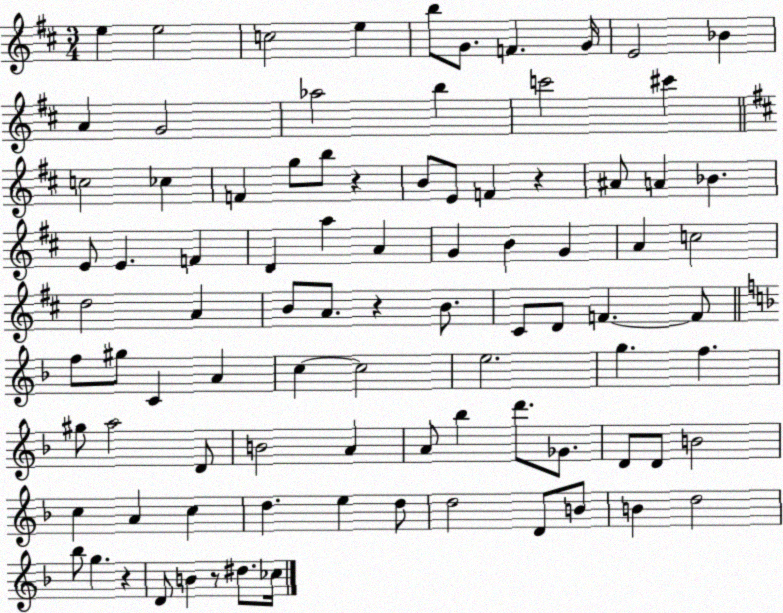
X:1
T:
M:3/4
L:1/8
K:D
e2 e4 | =c4 e2 | b G3/2 =F3 G/2 | E4 _B2 |
A2 G4 | _a4 b2 | =c'4 ^c'2 ||
K:D
=c4 _c2 | =F2 g b z2 | B E =F2 z2 | ^A =A2 _B3 |
E E3 =F2 | D2 a2 A2 | G2 B2 G2 | A2 =c4 |
d4 A2 | B A3/2 z2 B3/2 | C D =F3- =F ||
K:Dm
f ^g C2 A2 | c2- c4 | e6 | g3 f3 |
^g a4 D | =B4 A2 | A b2 d'3/2 _G3/2 | D D =B4 |
c2 A2 c2 | d3 e2 d | d4 D =B | =B2 d4 |
b g3 z2 | D =B2 z ^d3/2 _c/2 |]